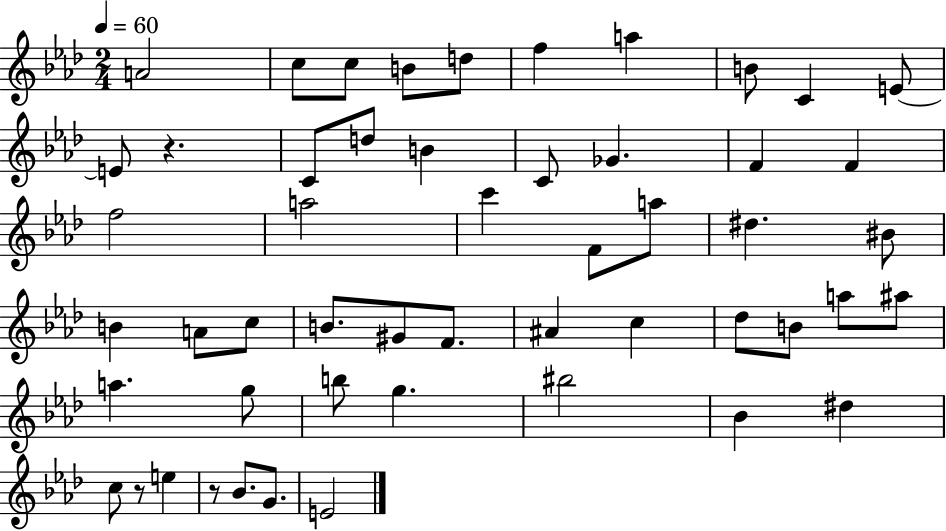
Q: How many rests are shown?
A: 3